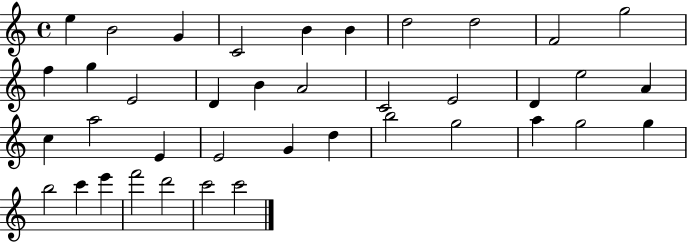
X:1
T:
M:C
L:1/8
K:C
e2 B4 G2 | C4 B2 B2 | d4 d4 | F4 g4 |
f2 g2 E4 | D2 B2 A4 | C4 E4 | D2 e4 A2 |
c2 a4 E2 | E4 G2 d2 | b4 g4 | a2 g4 g2 |
b4 c'2 e'2 | f'4 d'4 | c'4 c'4 |]